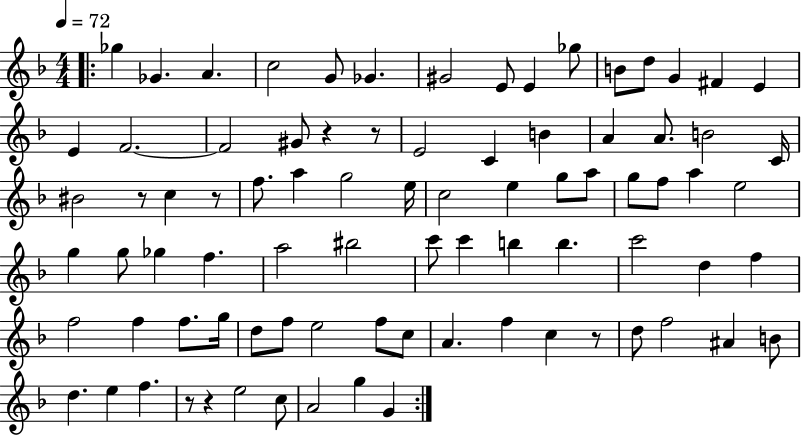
Gb5/q Gb4/q. A4/q. C5/h G4/e Gb4/q. G#4/h E4/e E4/q Gb5/e B4/e D5/e G4/q F#4/q E4/q E4/q F4/h. F4/h G#4/e R/q R/e E4/h C4/q B4/q A4/q A4/e. B4/h C4/s B#4/h R/e C5/q R/e F5/e. A5/q G5/h E5/s C5/h E5/q G5/e A5/e G5/e F5/e A5/q E5/h G5/q G5/e Gb5/q F5/q. A5/h B#5/h C6/e C6/q B5/q B5/q. C6/h D5/q F5/q F5/h F5/q F5/e. G5/s D5/e F5/e E5/h F5/e C5/e A4/q. F5/q C5/q R/e D5/e F5/h A#4/q B4/e D5/q. E5/q F5/q. R/e R/q E5/h C5/e A4/h G5/q G4/q